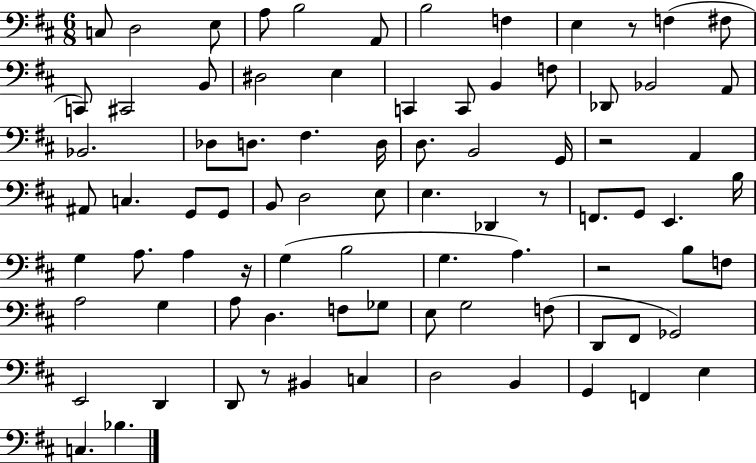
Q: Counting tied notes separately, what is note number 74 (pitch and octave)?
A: G2